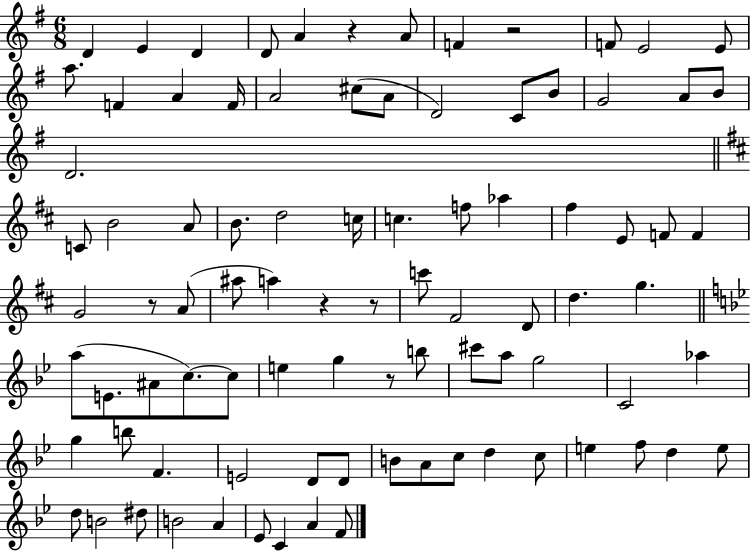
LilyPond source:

{
  \clef treble
  \numericTimeSignature
  \time 6/8
  \key g \major
  d'4 e'4 d'4 | d'8 a'4 r4 a'8 | f'4 r2 | f'8 e'2 e'8 | \break a''8. f'4 a'4 f'16 | a'2 cis''8( a'8 | d'2) c'8 b'8 | g'2 a'8 b'8 | \break d'2. | \bar "||" \break \key d \major c'8 b'2 a'8 | b'8. d''2 c''16 | c''4. f''8 aes''4 | fis''4 e'8 f'8 f'4 | \break g'2 r8 a'8( | ais''8 a''4) r4 r8 | c'''8 fis'2 d'8 | d''4. g''4. | \break \bar "||" \break \key bes \major a''8( e'8. ais'8 c''8.~) c''8 | e''4 g''4 r8 b''8 | cis'''8 a''8 g''2 | c'2 aes''4 | \break g''4 b''8 f'4. | e'2 d'8 d'8 | b'8 a'8 c''8 d''4 c''8 | e''4 f''8 d''4 e''8 | \break d''8 b'2 dis''8 | b'2 a'4 | ees'8 c'4 a'4 f'8 | \bar "|."
}